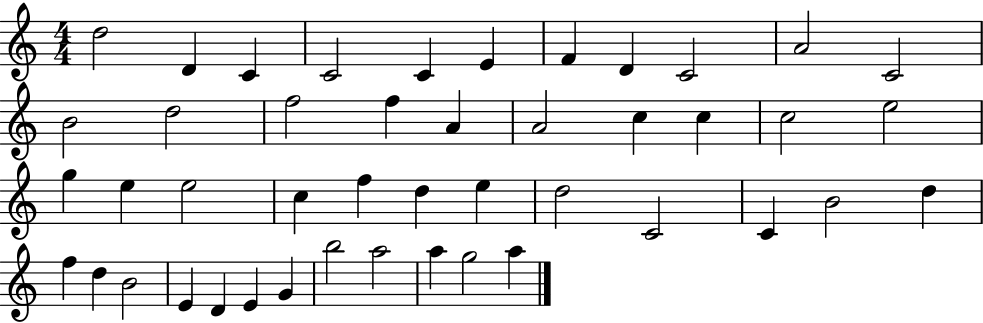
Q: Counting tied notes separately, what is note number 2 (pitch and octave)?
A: D4